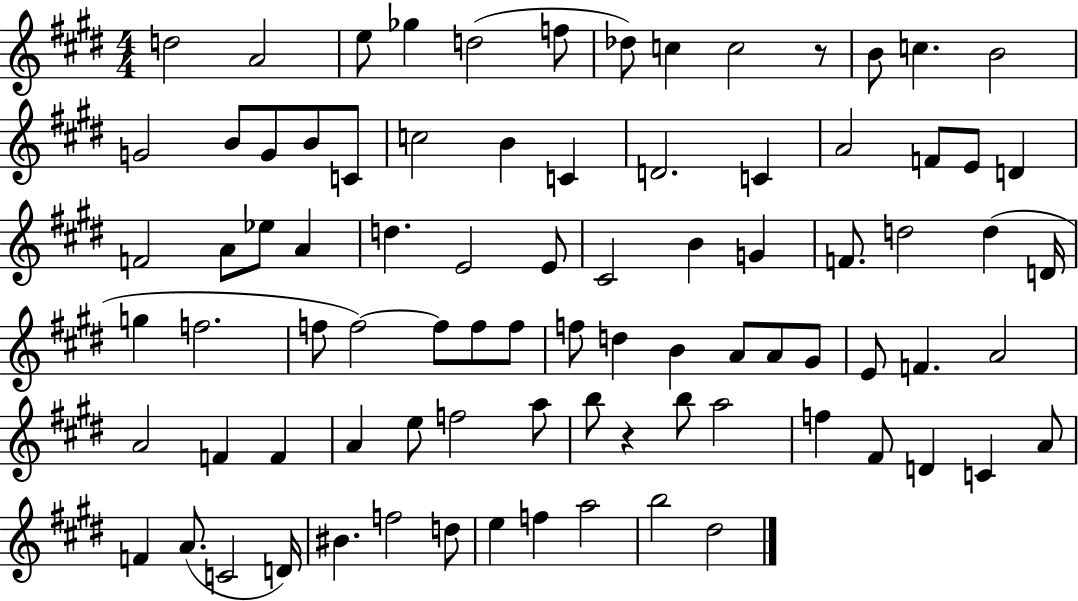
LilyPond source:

{
  \clef treble
  \numericTimeSignature
  \time 4/4
  \key e \major
  d''2 a'2 | e''8 ges''4 d''2( f''8 | des''8) c''4 c''2 r8 | b'8 c''4. b'2 | \break g'2 b'8 g'8 b'8 c'8 | c''2 b'4 c'4 | d'2. c'4 | a'2 f'8 e'8 d'4 | \break f'2 a'8 ees''8 a'4 | d''4. e'2 e'8 | cis'2 b'4 g'4 | f'8. d''2 d''4( d'16 | \break g''4 f''2. | f''8 f''2~) f''8 f''8 f''8 | f''8 d''4 b'4 a'8 a'8 gis'8 | e'8 f'4. a'2 | \break a'2 f'4 f'4 | a'4 e''8 f''2 a''8 | b''8 r4 b''8 a''2 | f''4 fis'8 d'4 c'4 a'8 | \break f'4 a'8.( c'2 d'16) | bis'4. f''2 d''8 | e''4 f''4 a''2 | b''2 dis''2 | \break \bar "|."
}